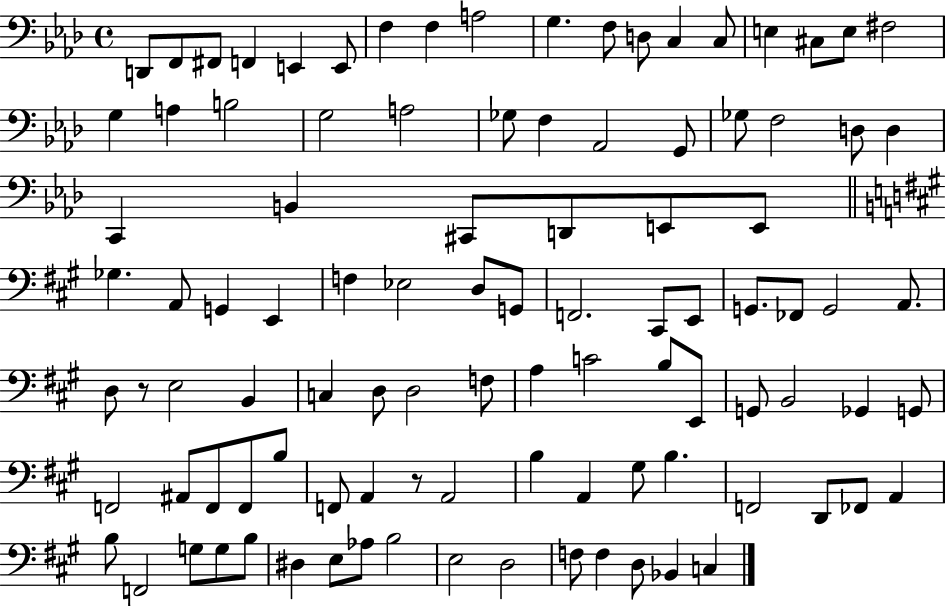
{
  \clef bass
  \time 4/4
  \defaultTimeSignature
  \key aes \major
  d,8 f,8 fis,8 f,4 e,4 e,8 | f4 f4 a2 | g4. f8 d8 c4 c8 | e4 cis8 e8 fis2 | \break g4 a4 b2 | g2 a2 | ges8 f4 aes,2 g,8 | ges8 f2 d8 d4 | \break c,4 b,4 cis,8 d,8 e,8 e,8 | \bar "||" \break \key a \major ges4. a,8 g,4 e,4 | f4 ees2 d8 g,8 | f,2. cis,8 e,8 | g,8. fes,8 g,2 a,8. | \break d8 r8 e2 b,4 | c4 d8 d2 f8 | a4 c'2 b8 e,8 | g,8 b,2 ges,4 g,8 | \break f,2 ais,8 f,8 f,8 b8 | f,8 a,4 r8 a,2 | b4 a,4 gis8 b4. | f,2 d,8 fes,8 a,4 | \break b8 f,2 g8 g8 b8 | dis4 e8 aes8 b2 | e2 d2 | f8 f4 d8 bes,4 c4 | \break \bar "|."
}